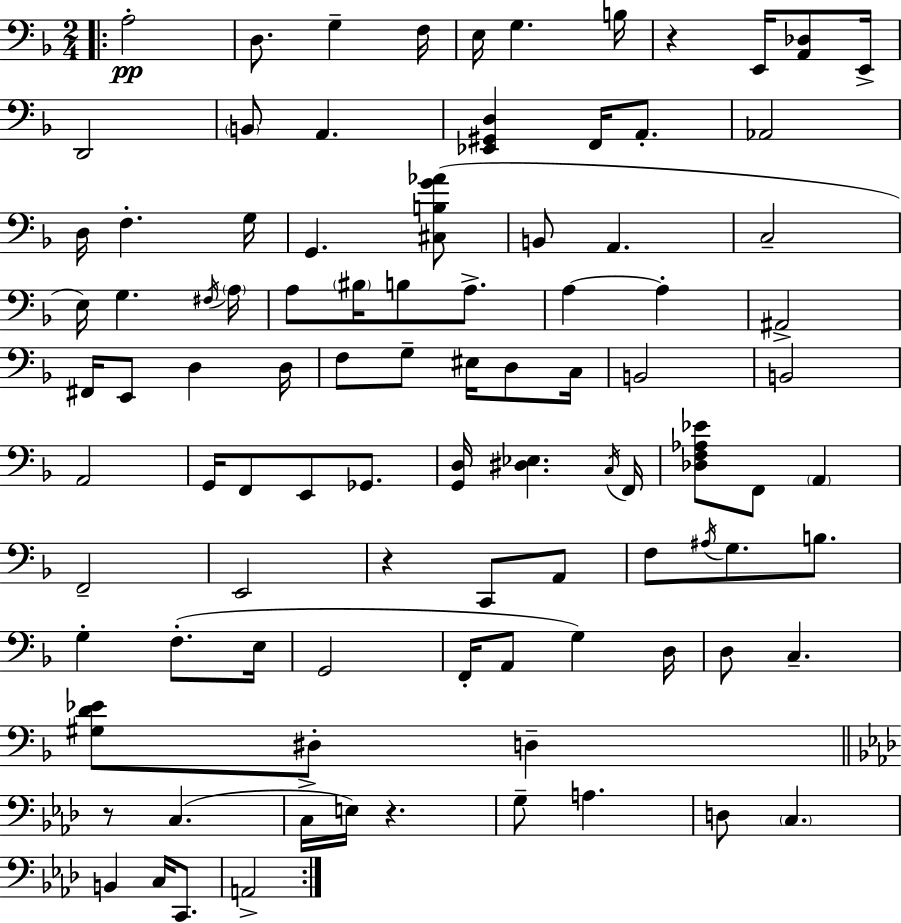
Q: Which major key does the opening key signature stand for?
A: F major